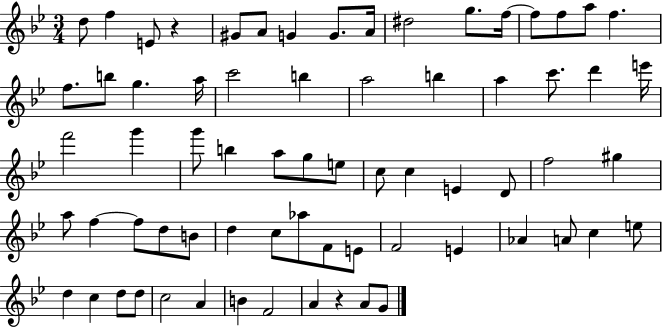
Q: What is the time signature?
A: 3/4